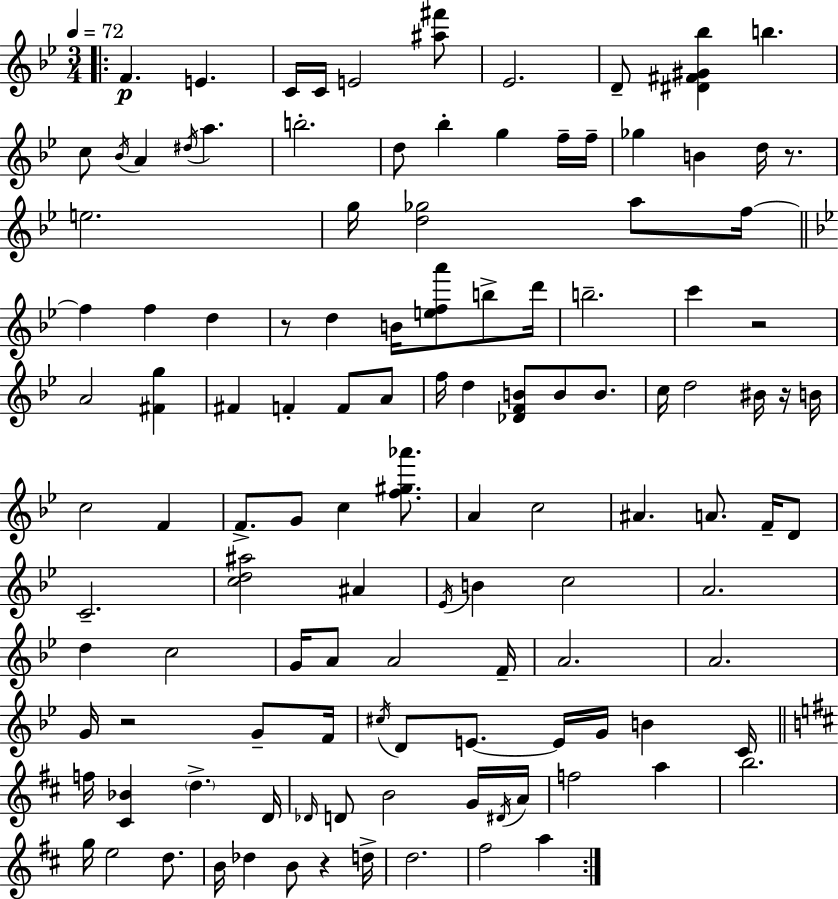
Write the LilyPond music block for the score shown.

{
  \clef treble
  \numericTimeSignature
  \time 3/4
  \key bes \major
  \tempo 4 = 72
  \repeat volta 2 { \bar ".|:" f'4.\p e'4. | c'16 c'16 e'2 <ais'' fis'''>8 | ees'2. | d'8-- <dis' fis' gis' bes''>4 b''4. | \break c''8 \acciaccatura { bes'16 } a'4 \acciaccatura { dis''16 } a''4. | b''2.-. | d''8 bes''4-. g''4 f''16-- f''16-- | ges''4 b'4 d''16 r8. | \break e''2. | g''16 <d'' ges''>2 a''8 f''16~ | \bar "||" \break \key bes \major f''4 f''4 d''4 | r8 d''4 b'16 <e'' f'' a'''>8 b''8-> d'''16 | b''2.-- | c'''4 r2 | \break a'2 <fis' g''>4 | fis'4 f'4-. f'8 a'8 | f''16 d''4 <des' f' b'>8 b'8 b'8. | c''16 d''2 bis'16 r16 b'16 | \break c''2 f'4 | f'8.-> g'8 c''4 <f'' gis'' aes'''>8. | a'4 c''2 | ais'4. a'8. f'16-- d'8 | \break c'2.-- | <c'' d'' ais''>2 ais'4 | \acciaccatura { ees'16 } b'4 c''2 | a'2. | \break d''4 c''2 | g'16 a'8 a'2 f'16-- | a'2. | a'2. | \break g'16 r2 g'8-- f'16 | \acciaccatura { cis''16 } d'8 e'8.~ e'16 g'16 b'4 c'16 | \bar "||" \break \key b \minor f''16 <cis' bes'>4 \parenthesize d''4.-> d'16 | \grace { des'16 } d'8 b'2 g'16 \acciaccatura { dis'16 } a'16 | f''2 a''4 | b''2. | \break g''16 e''2 d''8. | b'16 des''4 b'8 r4 d''16-> | d''2. | fis''2 a''4 | \break }
}